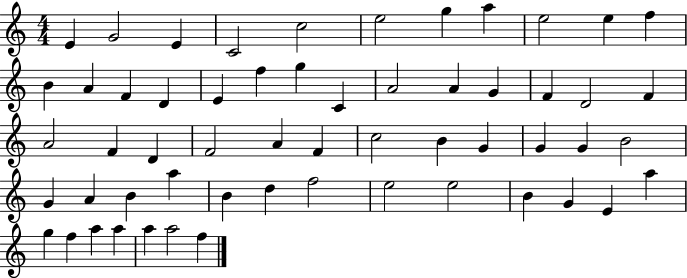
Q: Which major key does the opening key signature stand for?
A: C major